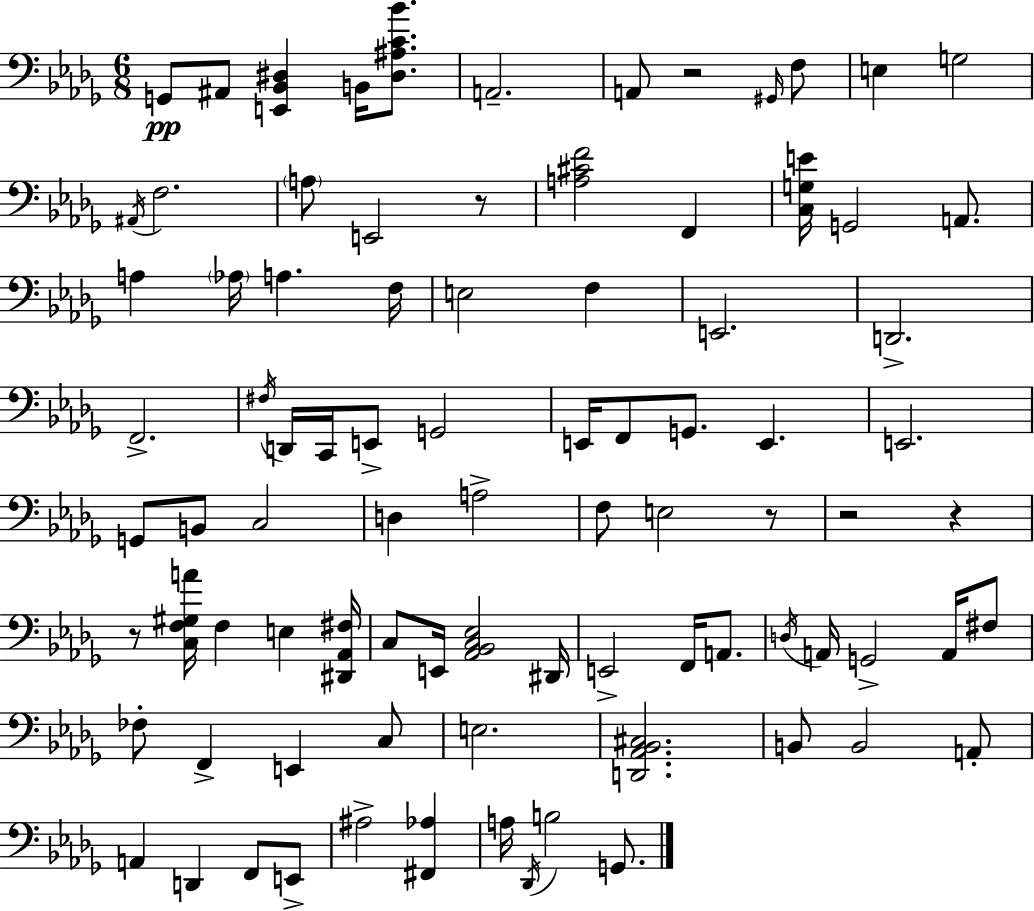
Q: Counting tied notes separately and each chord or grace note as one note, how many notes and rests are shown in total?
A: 87